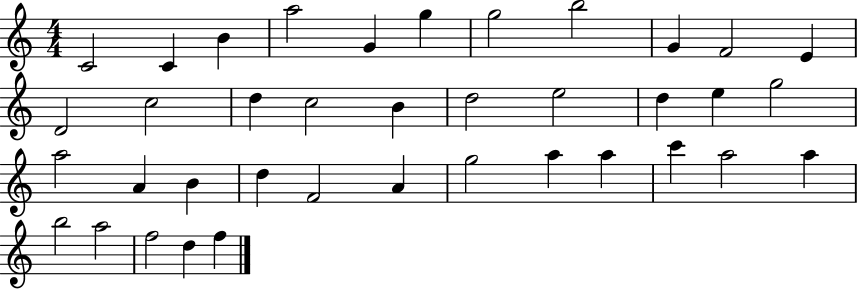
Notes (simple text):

C4/h C4/q B4/q A5/h G4/q G5/q G5/h B5/h G4/q F4/h E4/q D4/h C5/h D5/q C5/h B4/q D5/h E5/h D5/q E5/q G5/h A5/h A4/q B4/q D5/q F4/h A4/q G5/h A5/q A5/q C6/q A5/h A5/q B5/h A5/h F5/h D5/q F5/q